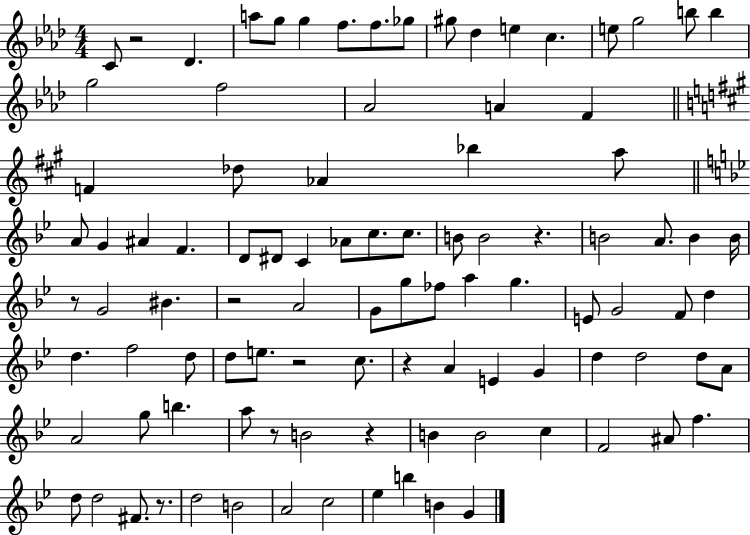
X:1
T:
M:4/4
L:1/8
K:Ab
C z4 D3 | =a g g2 f3/2 f3/2 _g | ^g d2 =e2 c3 | =e g4 =b =b2 |
g4 f4 | A4 =A2 F2 ||
K:A
=F2 _d _A2 _b2 =a ||
K:Gm
A G2 ^A2 F3 | D ^D C2 _A c3/2 c3/2 | =B =B4 z3 | =B4 A3/2 =B2 =B/2 |
z G4 ^B3 | z4 A4 | G g _f a2 g3 | =E G4 F d2 |
d3 f4 d | d =e3/2 z4 c3/2 | z2 A2 =E2 G2 | d2 d4 d A |
A4 g =b3 | a z =B4 z2 | =B2 =B4 c2 | F4 ^A f3 |
d d4 ^F3/2 z3/2 | d4 =B4 | A4 c4 | e2 =b2 =B2 G2 |]